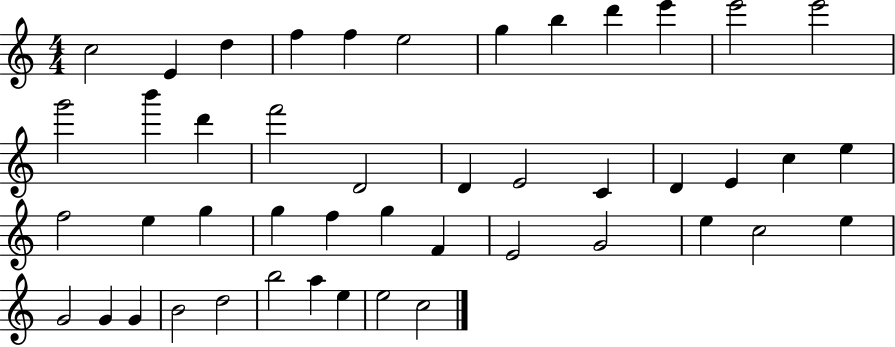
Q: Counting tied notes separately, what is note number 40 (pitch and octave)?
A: B4